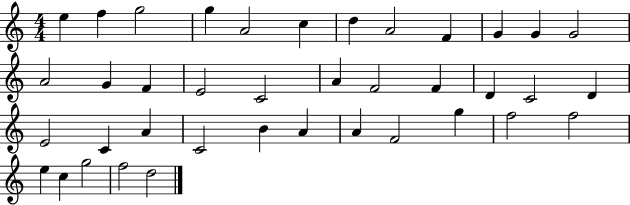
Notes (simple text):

E5/q F5/q G5/h G5/q A4/h C5/q D5/q A4/h F4/q G4/q G4/q G4/h A4/h G4/q F4/q E4/h C4/h A4/q F4/h F4/q D4/q C4/h D4/q E4/h C4/q A4/q C4/h B4/q A4/q A4/q F4/h G5/q F5/h F5/h E5/q C5/q G5/h F5/h D5/h